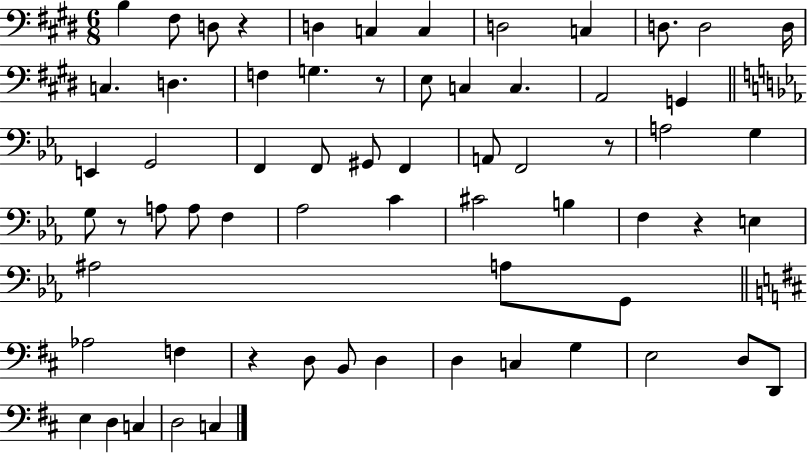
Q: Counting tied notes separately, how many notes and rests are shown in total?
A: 65